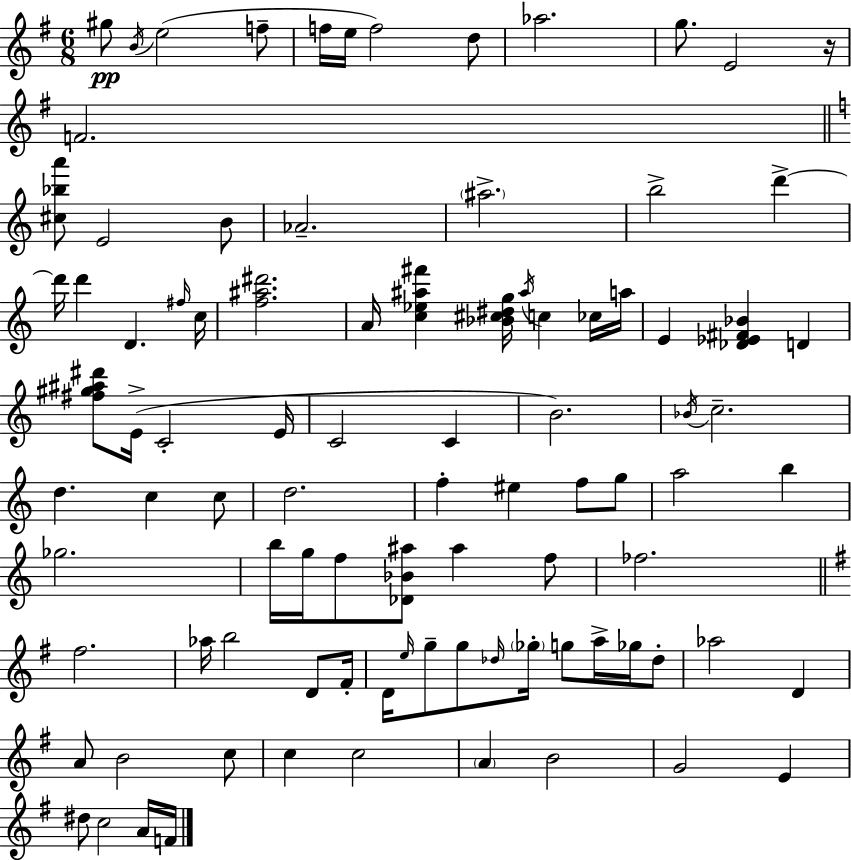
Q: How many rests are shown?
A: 1